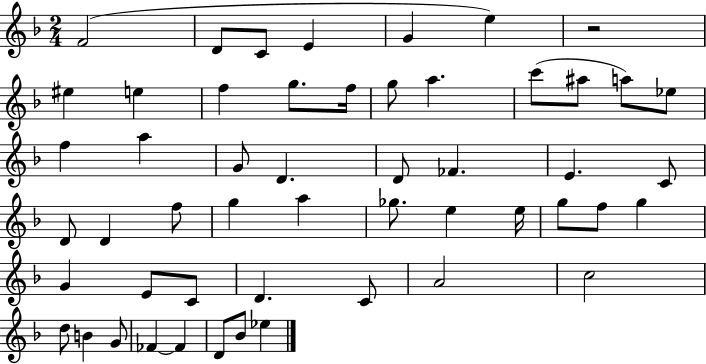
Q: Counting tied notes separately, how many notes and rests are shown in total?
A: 52